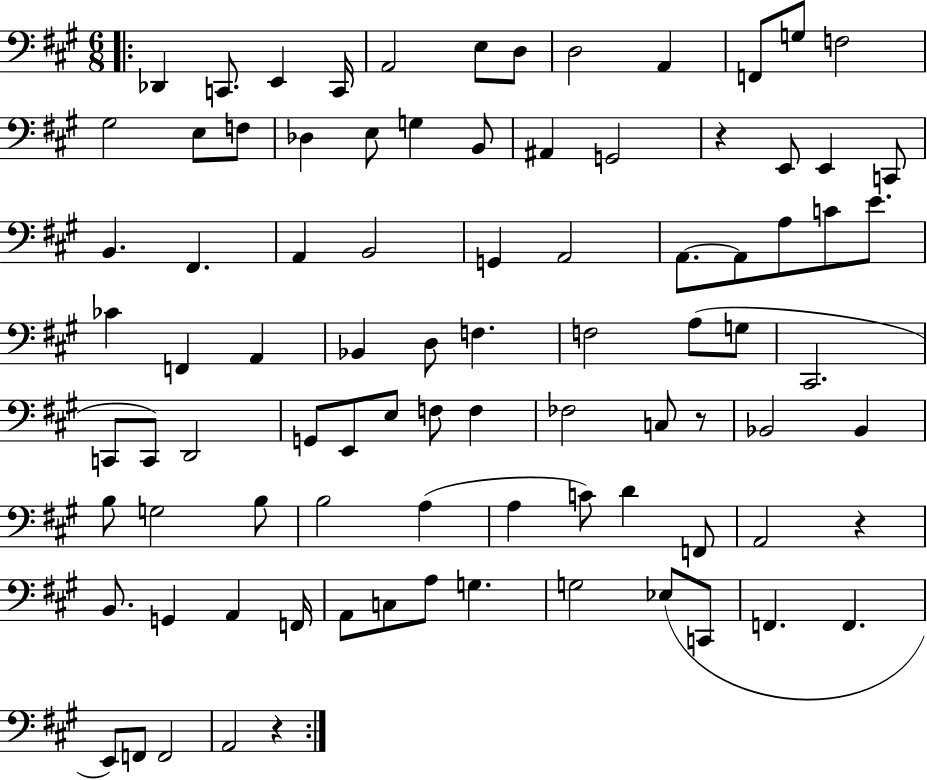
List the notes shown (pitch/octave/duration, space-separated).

Db2/q C2/e. E2/q C2/s A2/h E3/e D3/e D3/h A2/q F2/e G3/e F3/h G#3/h E3/e F3/e Db3/q E3/e G3/q B2/e A#2/q G2/h R/q E2/e E2/q C2/e B2/q. F#2/q. A2/q B2/h G2/q A2/h A2/e. A2/e A3/e C4/e E4/e. Cb4/q F2/q A2/q Bb2/q D3/e F3/q. F3/h A3/e G3/e C#2/h. C2/e C2/e D2/h G2/e E2/e E3/e F3/e F3/q Fb3/h C3/e R/e Bb2/h Bb2/q B3/e G3/h B3/e B3/h A3/q A3/q C4/e D4/q F2/e A2/h R/q B2/e. G2/q A2/q F2/s A2/e C3/e A3/e G3/q. G3/h Eb3/e C2/e F2/q. F2/q. E2/e F2/e F2/h A2/h R/q